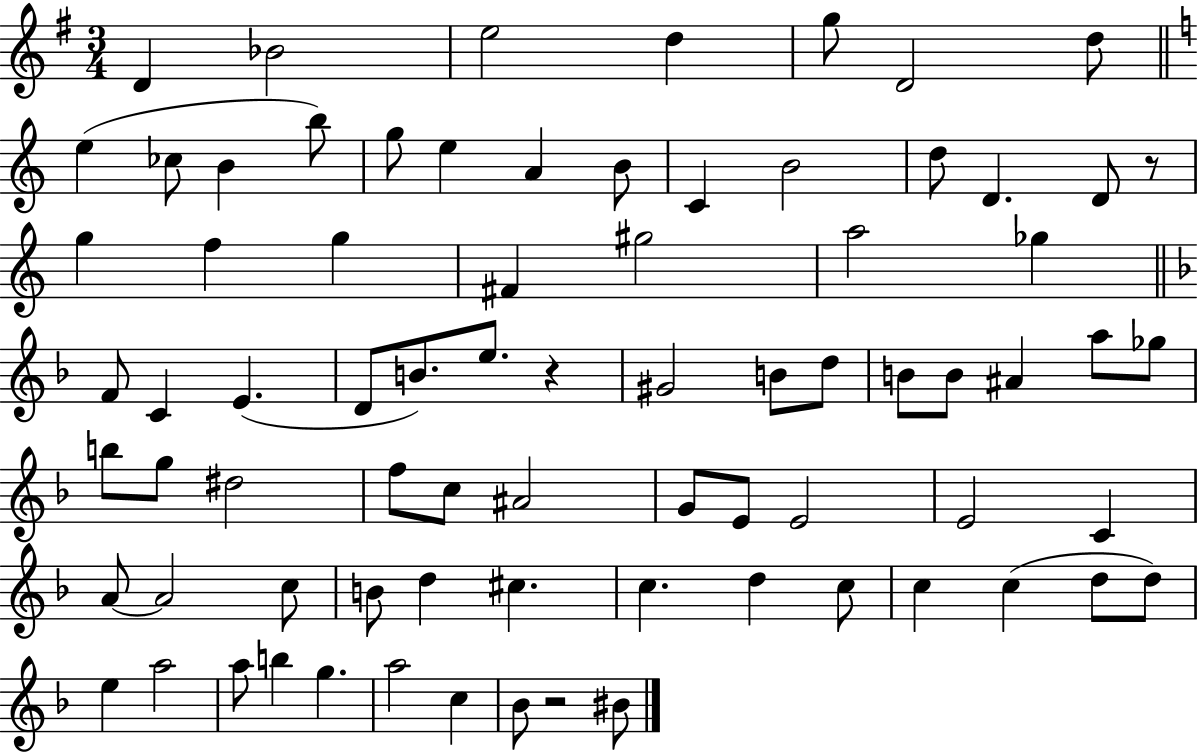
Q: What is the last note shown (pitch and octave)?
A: B#4